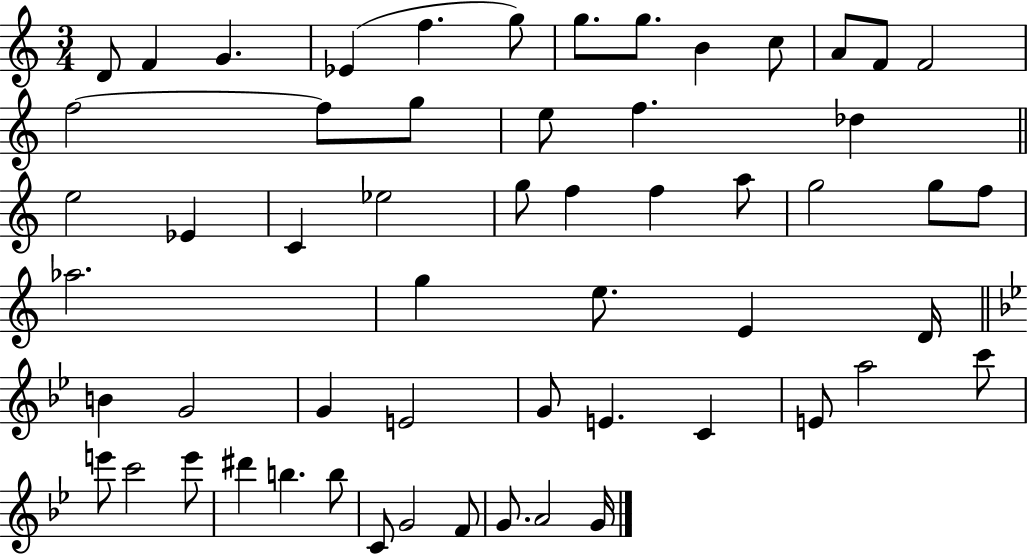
D4/e F4/q G4/q. Eb4/q F5/q. G5/e G5/e. G5/e. B4/q C5/e A4/e F4/e F4/h F5/h F5/e G5/e E5/e F5/q. Db5/q E5/h Eb4/q C4/q Eb5/h G5/e F5/q F5/q A5/e G5/h G5/e F5/e Ab5/h. G5/q E5/e. E4/q D4/s B4/q G4/h G4/q E4/h G4/e E4/q. C4/q E4/e A5/h C6/e E6/e C6/h E6/e D#6/q B5/q. B5/e C4/e G4/h F4/e G4/e. A4/h G4/s